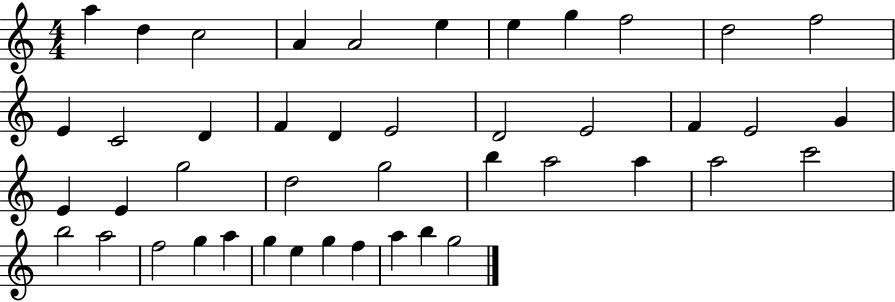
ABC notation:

X:1
T:
M:4/4
L:1/8
K:C
a2 d2 c4 | A2 A4 e2 | e2 g2 f4 | d4 f4 |
E2 C4 D2 | F2 D2 E4 | D4 E4 | F2 E4 G2 |
E2 E2 g4 | d4 g4 | b2 a4 a2 | a4 c'4 |
b4 a4 | f4 g2 a2 | g2 e2 g2 f2 | a2 b2 g4 |]